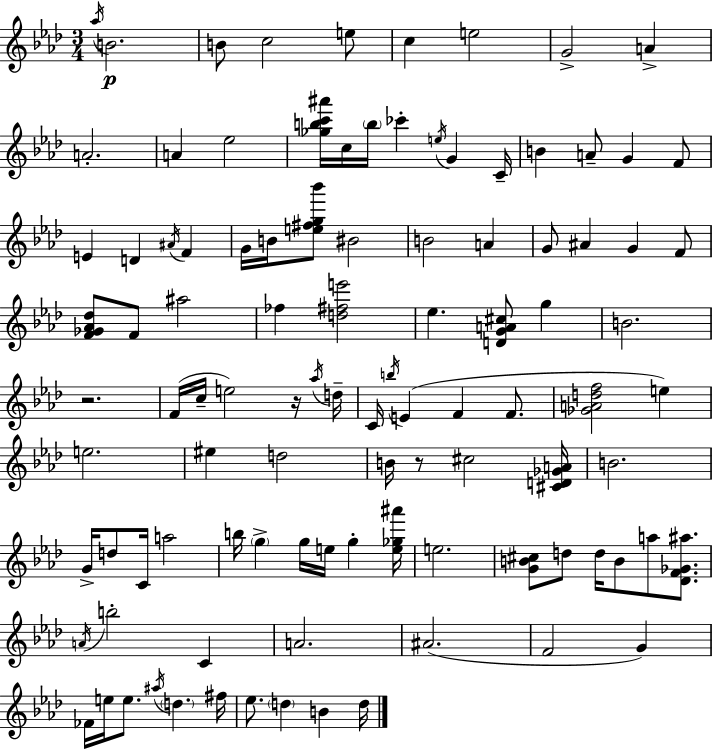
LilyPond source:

{
  \clef treble
  \numericTimeSignature
  \time 3/4
  \key f \minor
  \acciaccatura { aes''16 }\p b'2. | b'8 c''2 e''8 | c''4 e''2 | g'2-> a'4-> | \break a'2.-. | a'4 ees''2 | <ges'' b'' c''' ais'''>16 c''16 \parenthesize b''16 ces'''4-. \acciaccatura { e''16 } g'4 c'16-- | b'4 a'8-- g'4 f'8 | \break e'4 d'4 \acciaccatura { ais'16 } f'4 | g'16 b'16 <e'' fis'' g'' bes'''>8 bis'2 | b'2 a'4 | g'8 ais'4 g'4 f'8 | \break <f' ges' aes' des''>8 f'8 ais''2 | fes''4 <d'' fis'' e'''>2 | ees''4. <d' g' a' cis''>8 g''4 | b'2. | \break r2. | f'16( c''16-- e''2) r16 \acciaccatura { aes''16 } d''16-- | c'16 \acciaccatura { b''16 } e'4( f'4 f'8. | <ges' a' d'' f''>2 e''4) | \break e''2. | eis''4 d''2 | b'16 r8 cis''2 <cis' d' ges' a'>16 | b'2. | \break g'16-> d''8 c'16 a''2 | b''16 \parenthesize g''4-> g''16 e''16 g''4-. <e'' ges'' ais'''>16 | e''2. | <g' b' cis''>8 d''8 d''16 b'8 a''8 <des' f' ges' ais''>8. | \break \acciaccatura { a'16 } b''2-. c'4 | a'2. | ais'2.( | f'2 g'4) | \break fes'16 e''16 e''8. \acciaccatura { ais''16 } \parenthesize d''4. fis''16 | ees''8. \parenthesize d''4 b'4 d''16 | \bar "|."
}